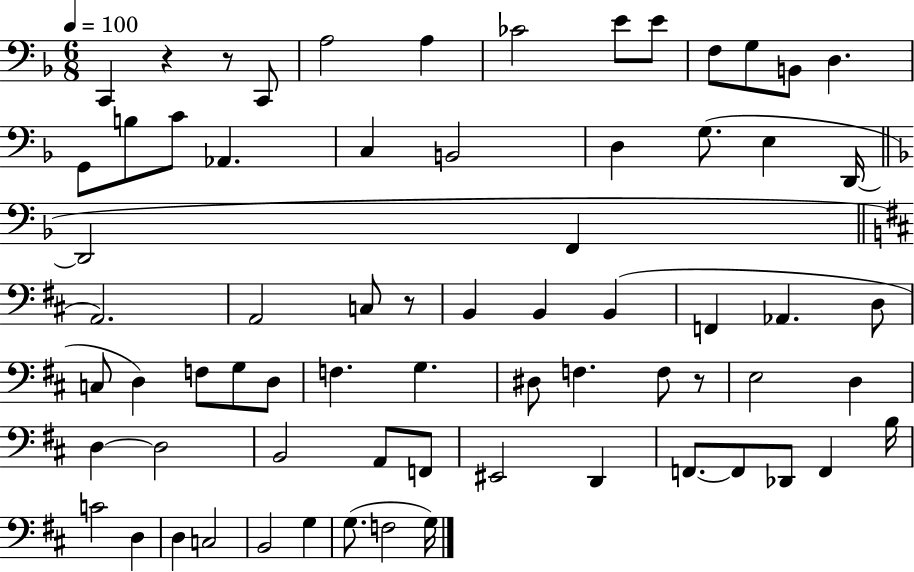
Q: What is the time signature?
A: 6/8